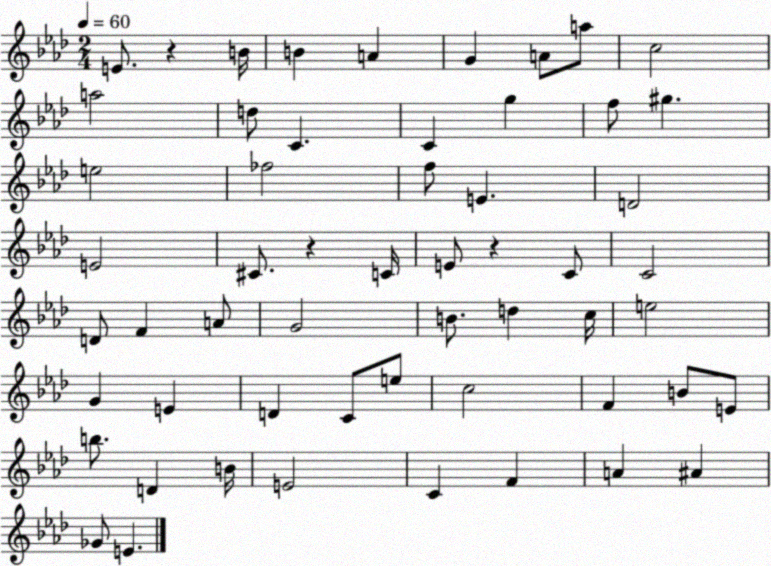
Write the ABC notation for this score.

X:1
T:
M:2/4
L:1/8
Q:1/4=60
K:Ab
=E3/2 z2 =B/2 | =B2 =A2 | G2 =A =a | c4 |
=a4 | =d C3 | C2 g2 | f ^g3 |
=e4 | _f4 | f =E3 | =D4 |
=E4 | ^C3/2 z2 =C/2 | =E z2 C | C4 |
=D F2 =A | G4 | =B3/2 =d2 c/2 | =e4 |
G2 =E2 | =D2 C =e | c4 | F2 =B =E |
=b3/2 =D2 =B/2 | =E4 | C2 F2 | =A2 ^A2 |
_G =E3 |]